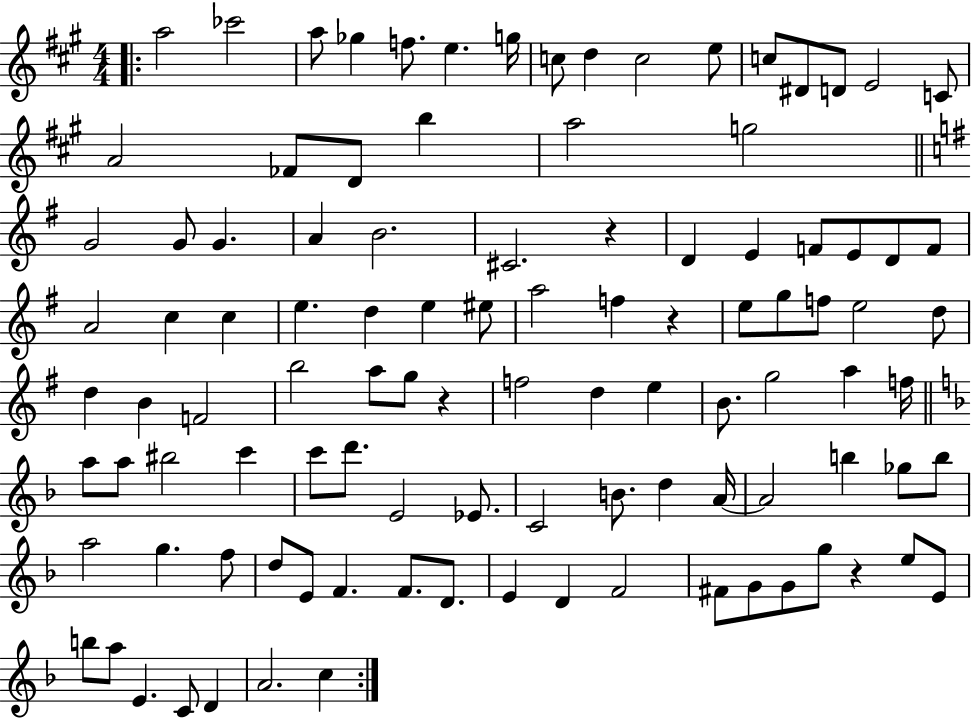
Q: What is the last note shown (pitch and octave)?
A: C5